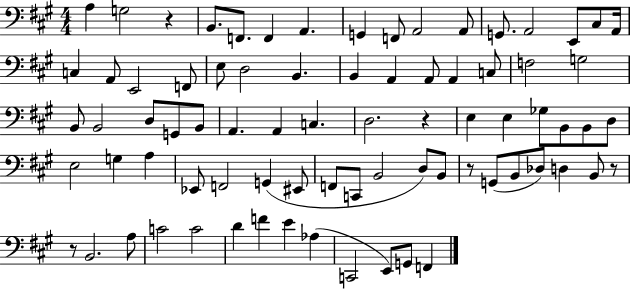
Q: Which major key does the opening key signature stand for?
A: A major